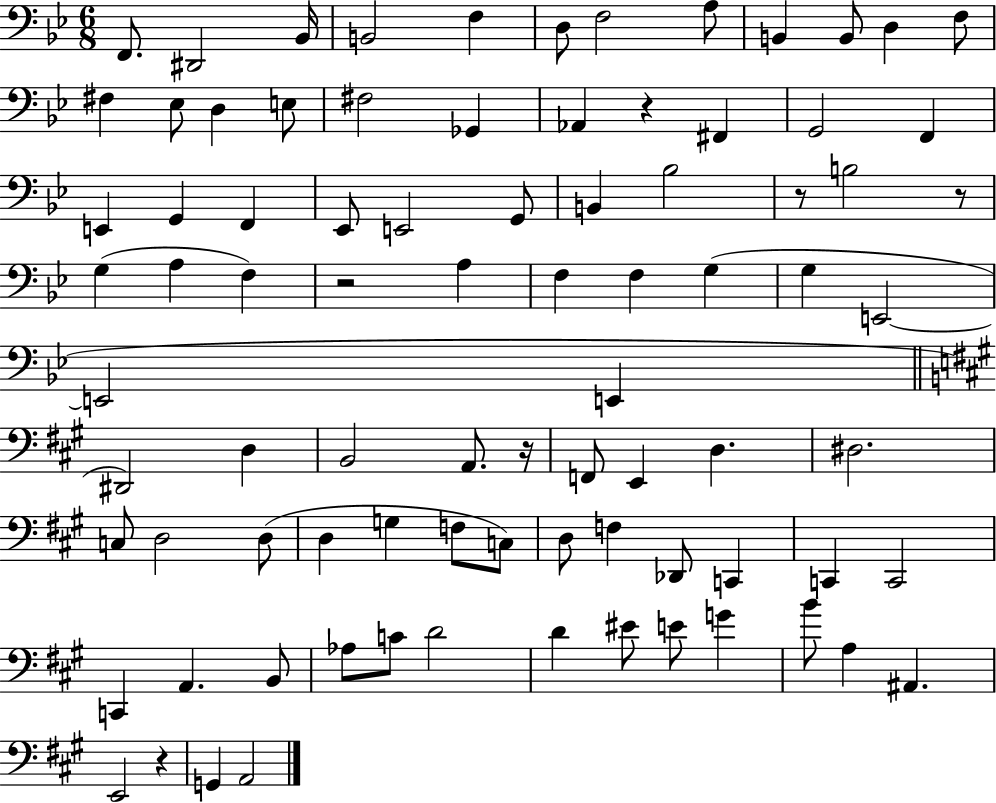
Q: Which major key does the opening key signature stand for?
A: Bb major